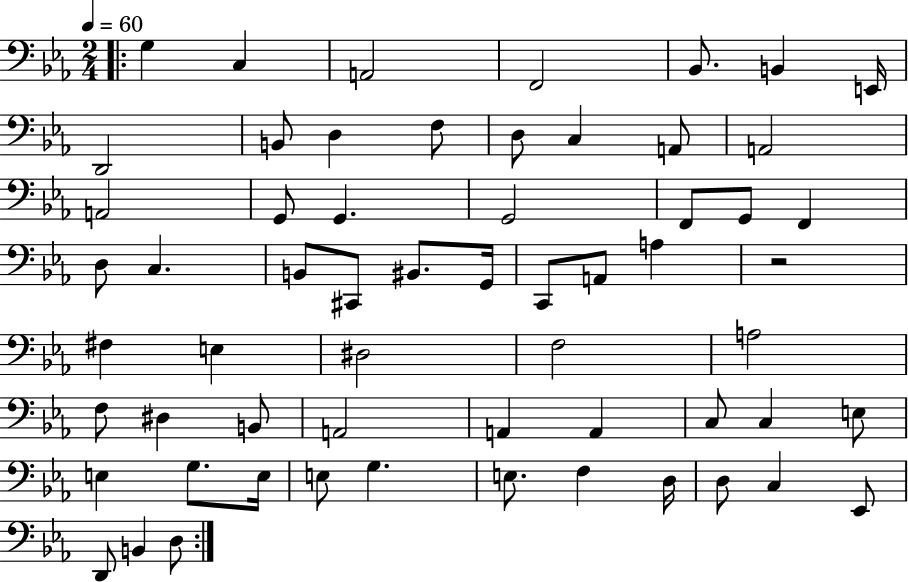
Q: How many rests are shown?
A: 1